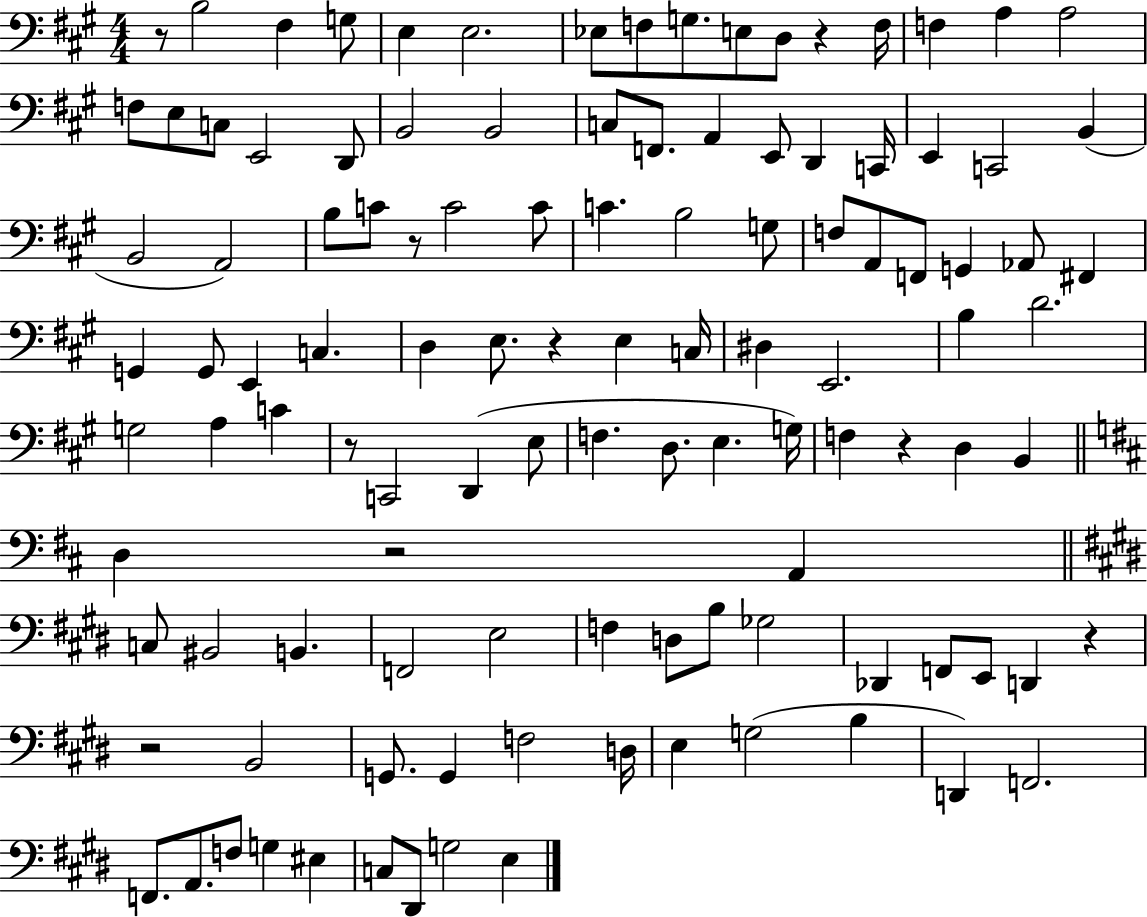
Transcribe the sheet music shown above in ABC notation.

X:1
T:
M:4/4
L:1/8
K:A clef=bass
z B,4 F,2 =G, | E,2 E,6 | _E, =F, =G,3/2 =E, D, z2 =F,/2 | =F,2 A,2 A,4 |
=F, E, =C, E,,4 D,, | B,,4 B,,4 | =C, =F,,3/2 A,,2 E,, D,,2 =C,,/2 | E,,2 =C,,4 (B,,2 |
B,,4 A,,4) | B, =C z =C4 =C | =C3 B,4 =G, | =F, A,, =F,, =G,,2 _A,, ^F,,2 |
=G,,2 =G,, E,,2 =C,3 | D,2 E,3/2 z2 E,2 =C,/2 | ^D,2 E,,6 | B,2 D6 |
=G,4 A,2 =C2 | z =C,,4 (D,,2 E, | =F,3 D,3/2 E,3 =G,/2) | =F,2 z2 D,2 B,,2 ||
K:Bm clef=bass
D,2 z4 A,,2 ||
K:E clef=bass
=C, ^B,,4 =B,,3 | =F,,4 E,4 | =F,2 =D, B, _G,4 | _D,,2 =F,, E,, =D,,2 z2 |
z4 B,,4 | =G,,3/2 =G,,2 =F,4 =D,/2 | E,2 (=G,4 B,2 | =D,,2) =F,,6 |
=F,,3/2 A,,3/2 =F, =G,2 ^E,2 | =C, D,, =G,4 E,2 |]